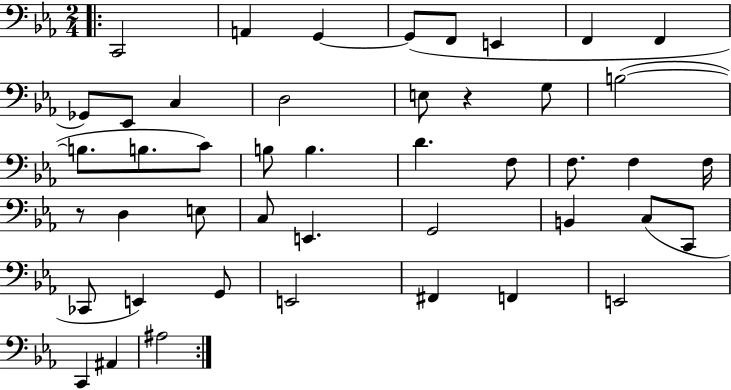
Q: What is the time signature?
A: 2/4